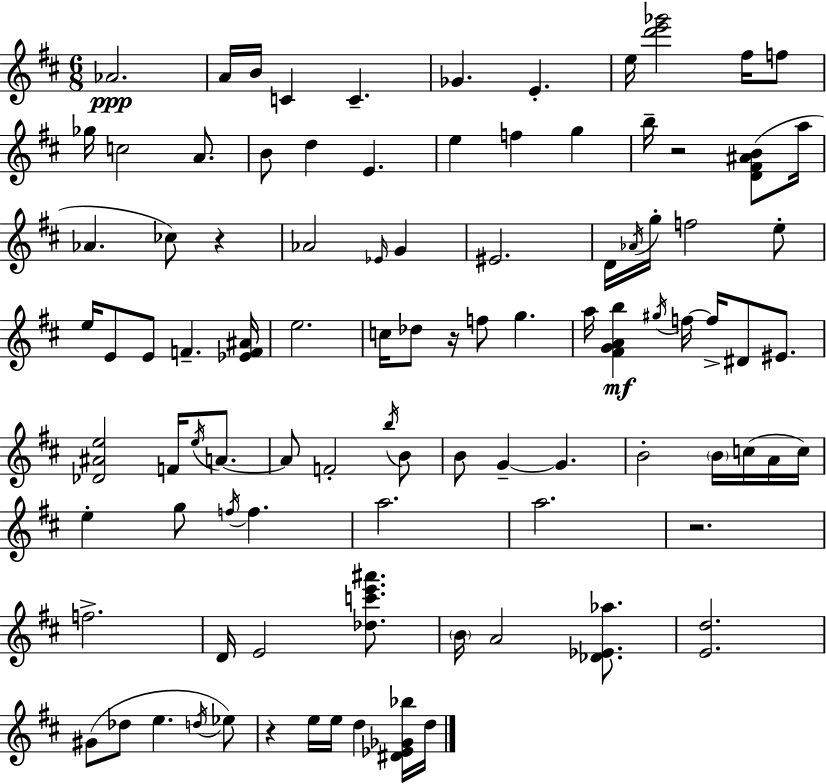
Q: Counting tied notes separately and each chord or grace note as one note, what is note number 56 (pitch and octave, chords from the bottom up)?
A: A4